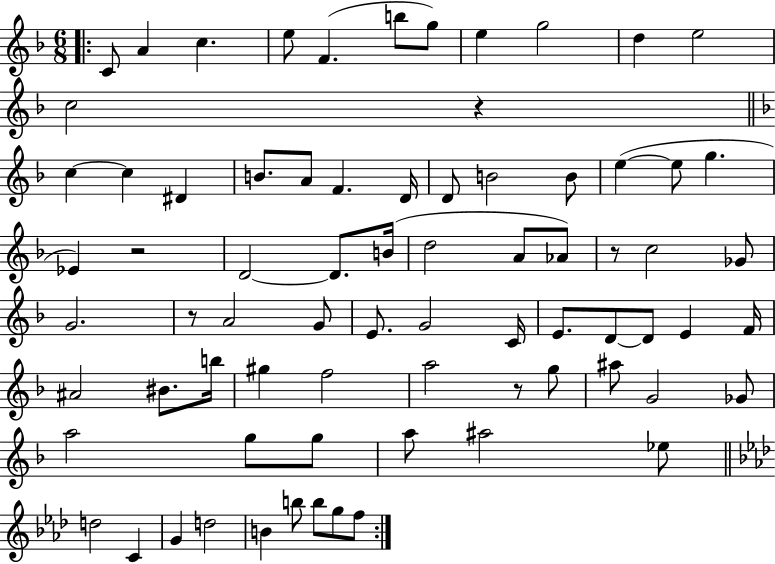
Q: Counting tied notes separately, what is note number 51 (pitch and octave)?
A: A5